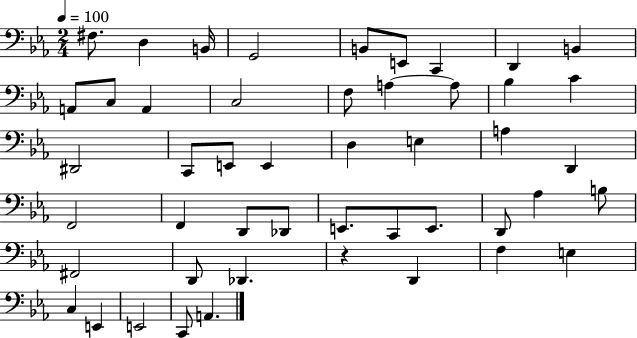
{
  \clef bass
  \numericTimeSignature
  \time 2/4
  \key ees \major
  \tempo 4 = 100
  fis8. d4 b,16 | g,2 | b,8 e,8 c,4 | d,4 b,4 | \break a,8 c8 a,4 | c2 | f8 a4~ a8 | bes4 c'4 | \break dis,2 | c,8 e,8 e,4 | d4 e4 | a4 d,4 | \break f,2 | f,4 d,8 des,8 | e,8. c,8 e,8. | d,8 aes4 b8 | \break fis,2 | d,8 des,4. | r4 d,4 | f4 e4 | \break c4 e,4 | e,2 | c,8 a,4. | \bar "|."
}